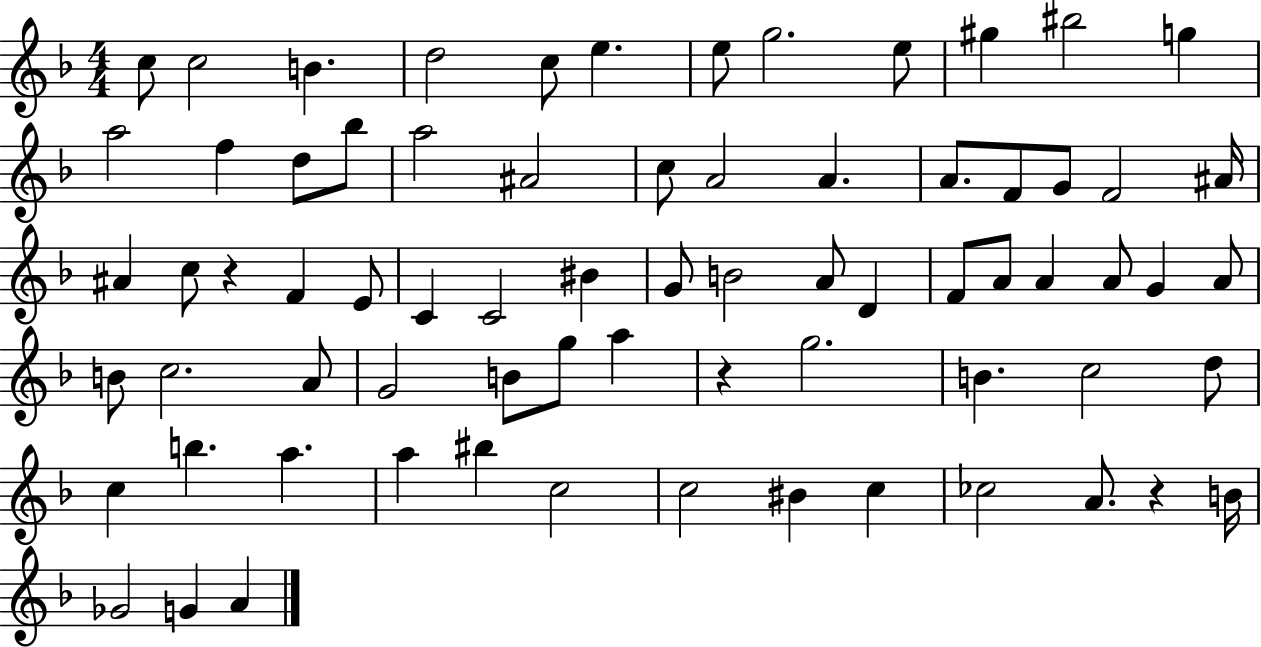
C5/e C5/h B4/q. D5/h C5/e E5/q. E5/e G5/h. E5/e G#5/q B#5/h G5/q A5/h F5/q D5/e Bb5/e A5/h A#4/h C5/e A4/h A4/q. A4/e. F4/e G4/e F4/h A#4/s A#4/q C5/e R/q F4/q E4/e C4/q C4/h B#4/q G4/e B4/h A4/e D4/q F4/e A4/e A4/q A4/e G4/q A4/e B4/e C5/h. A4/e G4/h B4/e G5/e A5/q R/q G5/h. B4/q. C5/h D5/e C5/q B5/q. A5/q. A5/q B#5/q C5/h C5/h B#4/q C5/q Cb5/h A4/e. R/q B4/s Gb4/h G4/q A4/q